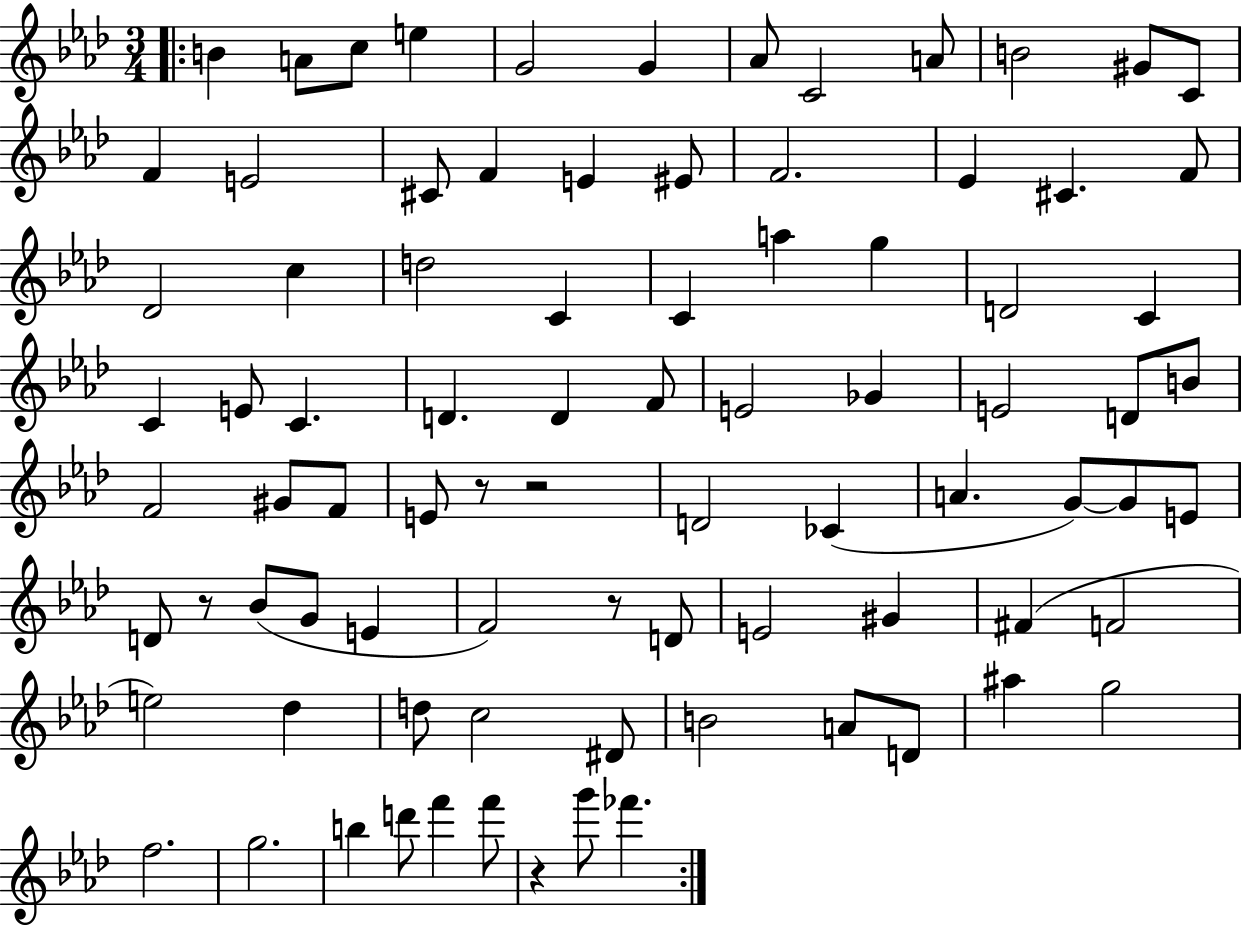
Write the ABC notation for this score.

X:1
T:
M:3/4
L:1/8
K:Ab
|: =B2 =A c =e2 | G4 G2 | A C4 =A | =B4 ^G C |
F2 =E4 | ^C F2 =E2 ^E | F6 | E2 ^C3 F |
D4 c2 | =d4 C2 | C2 =a2 g2 | =D4 C2 |
C2 =E C3 | =D3 =D2 F | =E4 _G2 | =E4 =D =B |
F4 ^G F | =E z z4 | =D4 (_C2 | =A3 G-) G =E |
=D z (B G =E2 | F4) z =D | =E4 ^G2 | (^F2 =F4 |
=e4) d2 | =d c4 ^D | =B4 =A =D | ^a2 g4 |
f6 | g6 | =b2 =d' f'2 f' | z2 g' _f'3 :|